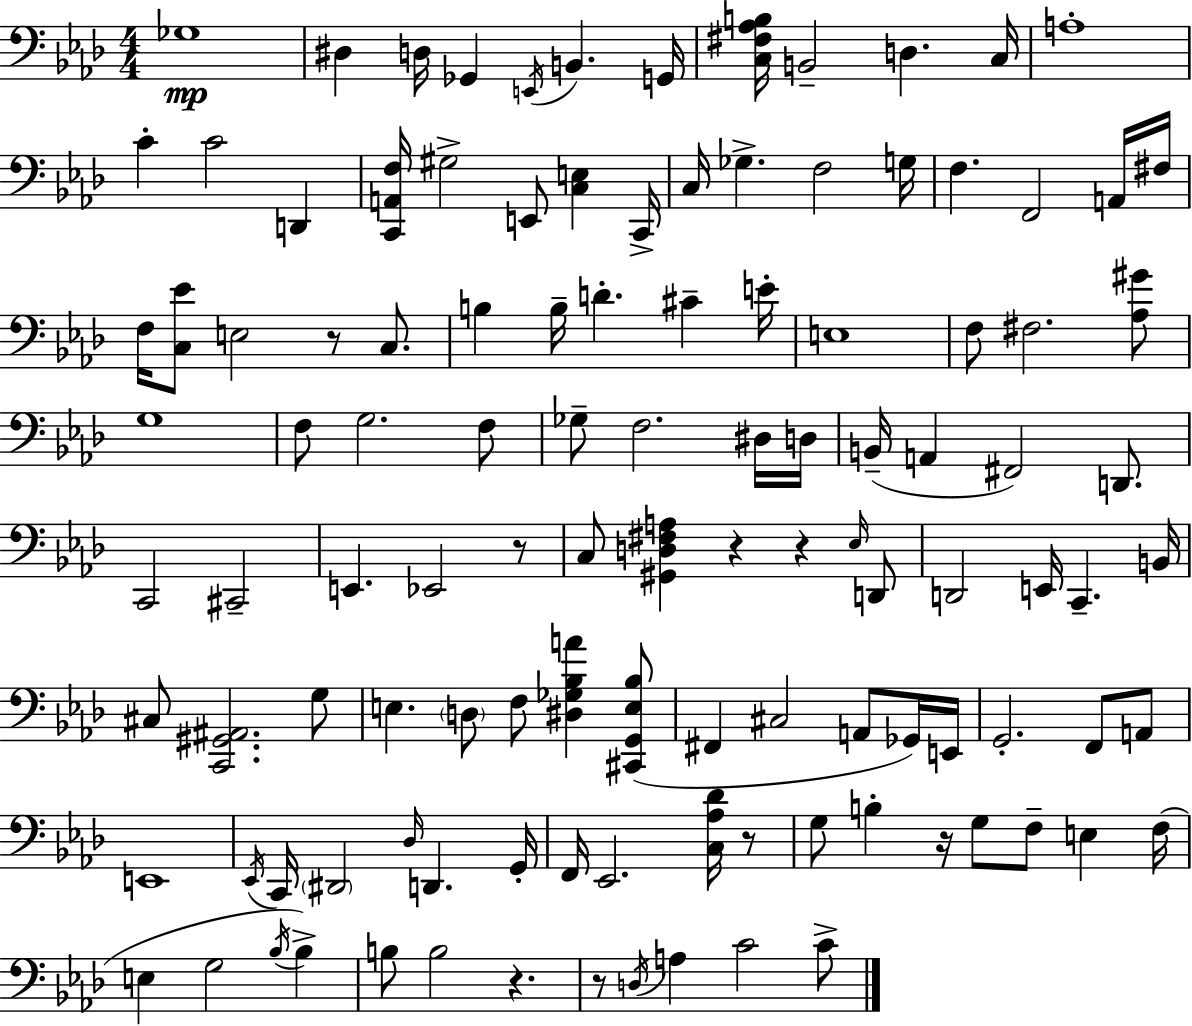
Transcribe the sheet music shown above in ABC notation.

X:1
T:
M:4/4
L:1/8
K:Ab clef=bass
!mp!_G,8 | ^D,2 =D,/2 _G,,2 {/=E,,/2} =B,,3 =G,,/2 | [C,^F,A,=B,]/2 !tenuto!=B,,4 =D,3 C,/2 | .=A,8 |
.C2 C4 =D,,2 | [C,,=A,,F,]/2 !accent!^G,4 =E,, [C,=E,]2 !accent!C,,/2 | C,/2 !accent!_G,3 F,4 =G,/2 | F,3 F,,4 =A,,/2 ^F,/2 |
F,/2 [C,E] =E,4 z C,3/2 | =B,2 !tenuto!=B,/2 .=D3 !tenuto!^C2 .=E/2 | =E,8 | F, ^F,6 [A,^G] |
G,8 | F, G,6 F, | !tenuto!_G, F,6 ^D,/2 =D,/2 | (!tenuto!=B,,/2 =A,,2 ^F,,4) =D,,3/2 |
C,,4 !tenuto!^C,,4 | =E,,3 _E,,4 z | C, [^G,,=D,^F,=A,]2 z2 z2 {E,/2} =D,, | =D,,4 =E,,/2 !tenuto!C,,3 =B,,/2 |
^C, [=C,,^G,,^A,,]6 =G, | =E,3 =D, F, [^D,_G,B,=A]2 ([^C,,=G,,=E,B,] | ^F,,2 ^C,4 =A,, _G,,/2) =E,,/2 | .G,,6 F,, =A,, |
=E,,8 | {/E,,/2} C,,/2 ^D,,4 {_D,/2} =D,,3 .G,,/2 | F,,/2 E,,6 [C,A,D]/2 z | G, .=B,2 z/2 G, !tenuto!F, =E,2 (F,/2 |
=E,2 G,4 {/B,/2} !accent!B,2) | =B, =B,4 z3 | z {/=D,/2} =A,2 C4 !accent!C |]